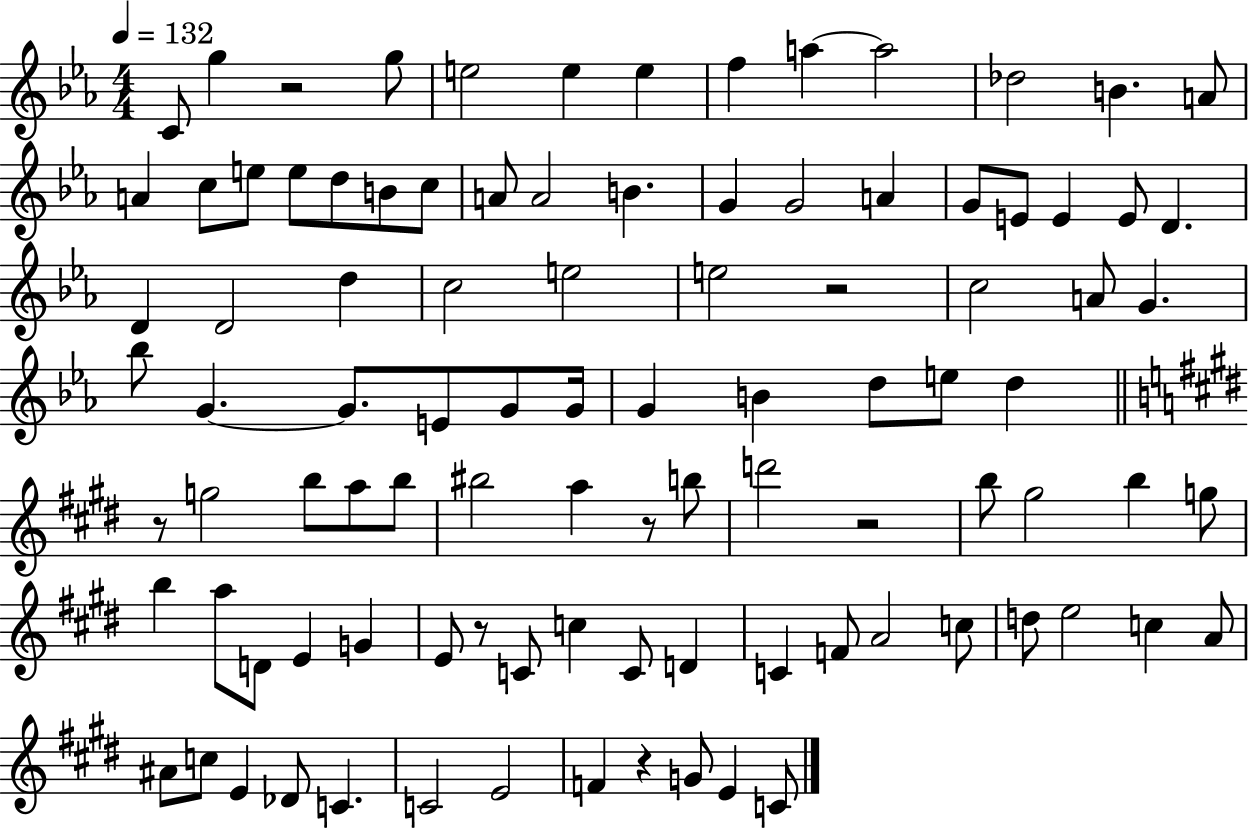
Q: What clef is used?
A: treble